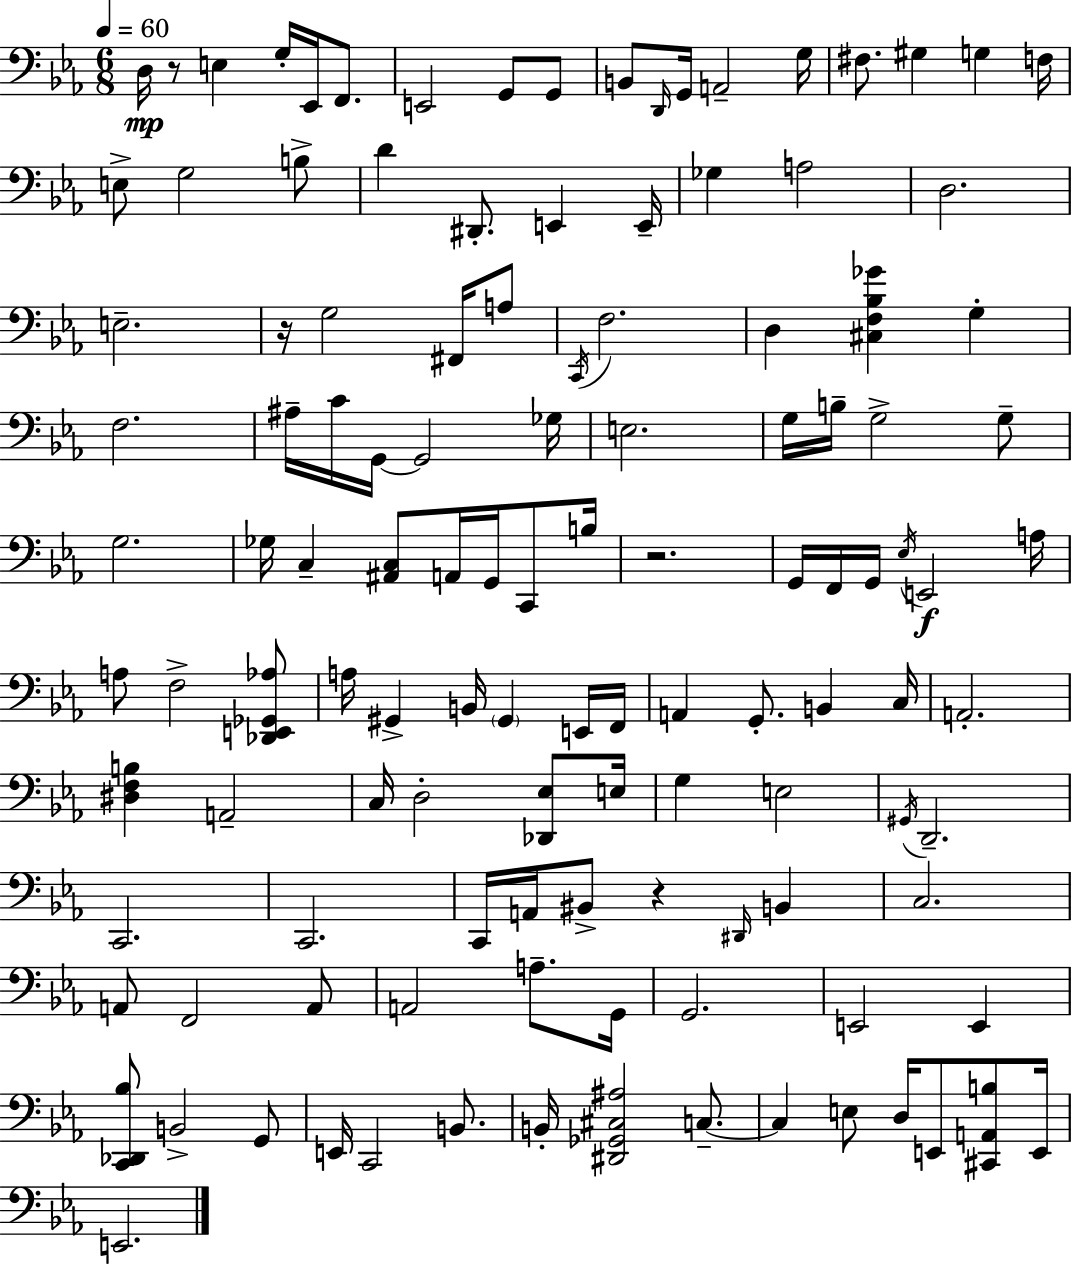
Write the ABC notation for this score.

X:1
T:
M:6/8
L:1/8
Q:1/4=60
K:Cm clef=bass
!mp!D,/2 z =E,2 .G,/2 _E,,/2 F,,3/2 | =E,,4 G,, G,, | =B,, {D,,/2} G,,/2 !tenuto!=A,,4 G,/2 | ^F,3/2 ^G,2 =G,2 =F,/2 |
!accent!=E, G,4 !accent!=B, | D2 .^D,,3/2 =E,,2 !tenuto!=E,,/2 | _G,2 =A,4 | D,6 |
!tenuto!=E,6 | z/2 G,4 ^F,,/2 =A, | {/C,,/2} F,6 | D,2 [^C,F,B,_G]2 .=G,2 |
F,6 | !tenuto!^A,/2 C/2 G,,/2- G,,4 _G,/2 | =E,6 | G,/2 !tenuto!=B,/2 !accent!G,4 !tenuto!G, |
G,6 | _G,/2 !tenuto!C,2 [^A,,C,] =A,,/2 =G,,/2 C,, =B,/2 | z6 | G,,/2 F,,/2 G,,/2 {/E,/2} !f!=E,,4 =A,/2 |
=A, !accent!F,4 [_D,,=E,,_G,,_A,] | =A,/2 !accent!^G,,2 =B,,/2 ^G,,2 =E,,/2 F,,/2 | =A,,2 .G,,3/2 =B,,2 C,/2 | .=A,,6 |
[^D,F,=B,]2 !tenuto!=A,,4 | C,/2 .D,4 [_D,,E,] =E,/2 | G,2 =E,4 | {/^G,,/2} !tenuto!D,,6 |
C,,6 | C,,6 | C,,/2 =A,,/2 !accent!^B,, z2 {^D,,/2} =B,,2 | C,6 |
=A,, F,,4 =A,, | =A,,4 !tenuto!=A,3/2 G,,/2 | G,,6 | =E,,4 =E,,2 |
[C,,_D,,B,] !accent!=B,,4 G,, | =E,,/2 C,,4 =B,,3/2 | .=B,,/2 [^D,,_G,,^C,^A,]4 !tenuto!=C,3/2- | C,2 =E, D,/2 =E,, [^C,,=A,,=B,] =E,,/2 |
=E,,6 |]